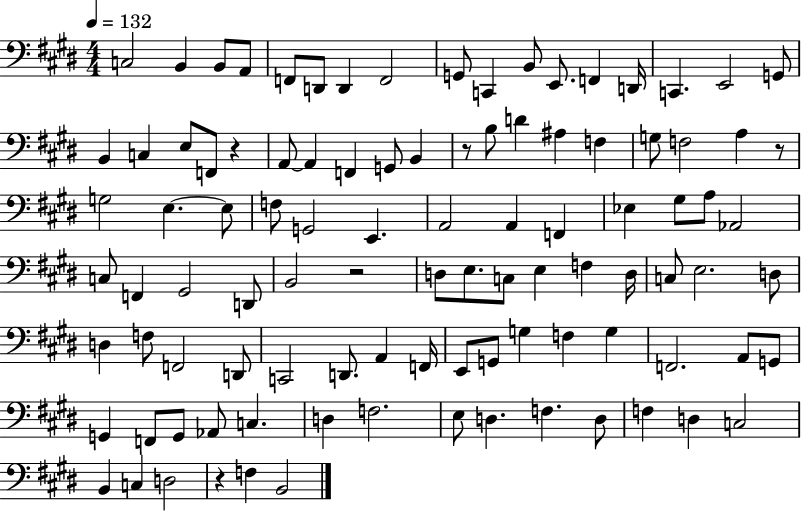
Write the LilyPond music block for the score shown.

{
  \clef bass
  \numericTimeSignature
  \time 4/4
  \key e \major
  \tempo 4 = 132
  c2 b,4 b,8 a,8 | f,8 d,8 d,4 f,2 | g,8 c,4 b,8 e,8. f,4 d,16 | c,4. e,2 g,8 | \break b,4 c4 e8 f,8 r4 | a,8~ a,4 f,4 g,8 b,4 | r8 b8 d'4 ais4 f4 | g8 f2 a4 r8 | \break g2 e4.~ e8 | f8 g,2 e,4. | a,2 a,4 f,4 | ees4 gis8 a8 aes,2 | \break c8 f,4 gis,2 d,8 | b,2 r2 | d8 e8. c8 e4 f4 d16 | c8 e2. d8 | \break d4 f8 f,2 d,8 | c,2 d,8. a,4 f,16 | e,8 g,8 g4 f4 g4 | f,2. a,8 g,8 | \break g,4 f,8 g,8 aes,8 c4. | d4 f2. | e8 d4. f4. d8 | f4 d4 c2 | \break b,4 c4 d2 | r4 f4 b,2 | \bar "|."
}